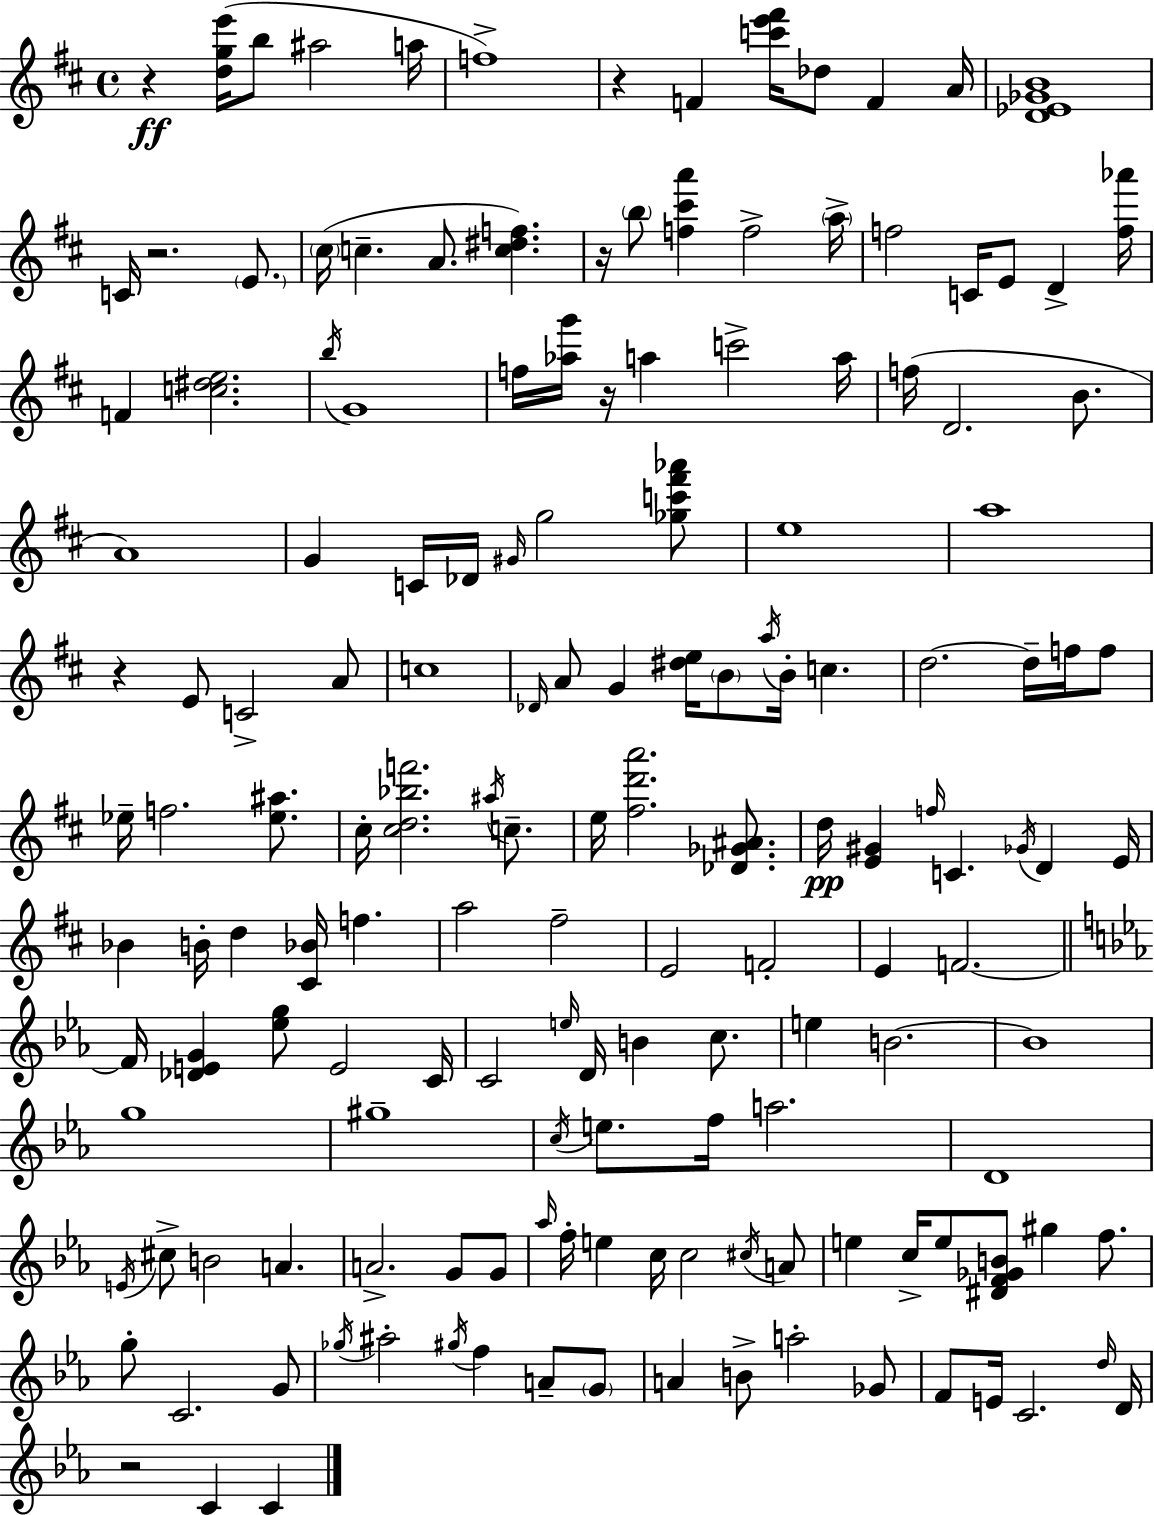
{
  \clef treble
  \time 4/4
  \defaultTimeSignature
  \key d \major
  r4\ff <d'' g'' e'''>16( b''8 ais''2 a''16 | f''1->) | r4 f'4 <c''' e''' fis'''>16 des''8 f'4 a'16 | <d' ees' ges' b'>1 | \break c'16 r2. \parenthesize e'8. | \parenthesize cis''16( c''4.-- a'8. <c'' dis'' f''>4.) | r16 \parenthesize b''8 <f'' cis''' a'''>4 f''2-> \parenthesize a''16-> | f''2 c'16 e'8 d'4-> <f'' aes'''>16 | \break f'4 <c'' dis'' e''>2. | \acciaccatura { b''16 } g'1 | f''16 <aes'' g'''>16 r16 a''4 c'''2-> a''16 | f''16( d'2. b'8. | \break a'1) | g'4 c'16 des'16 \grace { gis'16 } g''2 <ges'' c''' fis''' aes'''>8 | e''1 | a''1 | \break r4 e'8 c'2-> a'8 | c''1 | \grace { des'16 } a'8 g'4 <dis'' e''>16 \parenthesize b'8 \acciaccatura { a''16 } b'16-. c''4. | d''2.~ d''16-- f''16 f''8 | \break ees''16-- f''2. <ees'' ais''>8. | cis''16-. <cis'' d'' bes'' f'''>2. \acciaccatura { ais''16 } c''8.-- | e''16 <fis'' d''' a'''>2. <des' ges' ais'>8. | d''16\pp <e' gis'>4 \grace { f''16 } c'4. \acciaccatura { ges'16 } d'4 e'16 | \break bes'4 b'16-. d''4 <cis' bes'>16 f''4. | a''2 fis''2-- | e'2 f'2-. | e'4 f'2.~ | \break \bar "||" \break \key c \minor f'16 <des' e' g'>4 <ees'' g''>8 e'2 c'16 | c'2 \grace { e''16 } d'16 b'4 c''8. | e''4 b'2.~ | b'1 | \break g''1 | gis''1-- | \acciaccatura { c''16 } e''8. f''16 a''2. | d'1 | \break \acciaccatura { e'16 } cis''8-> b'2 a'4. | a'2.-> g'8 g'8 | \grace { aes''16 } f''16-. e''4 c''16 c''2 \acciaccatura { cis''16 } a'8 | e''4 c''16-> e''8 <dis' f' ges' b'>8 gis''4 f''8. | \break g''8-. c'2. g'8 | \acciaccatura { ges''16 } ais''2-. \acciaccatura { gis''16 } f''4 a'8-- \parenthesize g'8 | a'4 b'8-> a''2-. ges'8 | f'8 e'16 c'2. \grace { d''16 } d'16 | \break r2 c'4 c'4 | \bar "|."
}